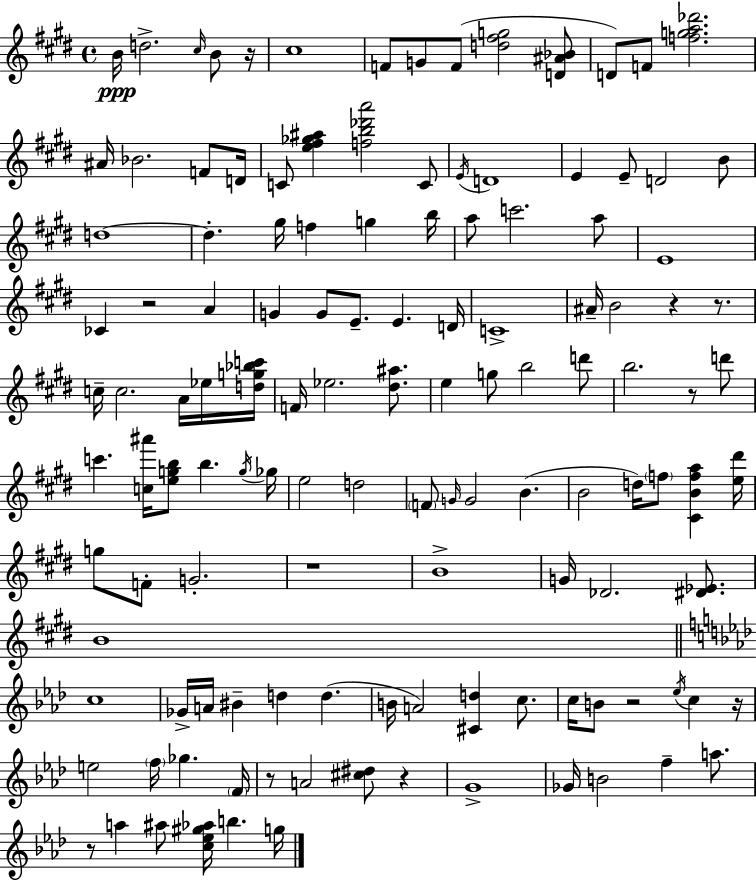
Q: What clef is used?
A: treble